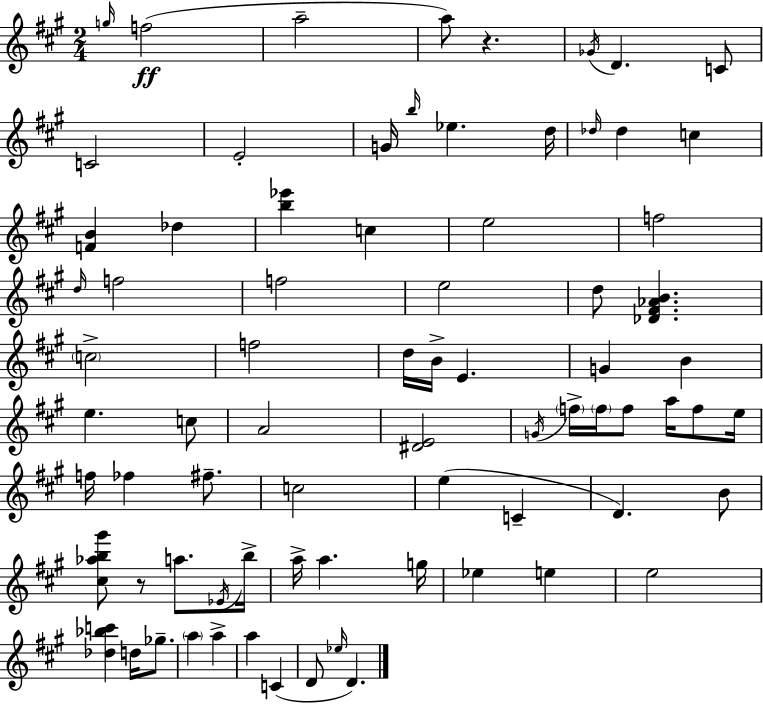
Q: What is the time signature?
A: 2/4